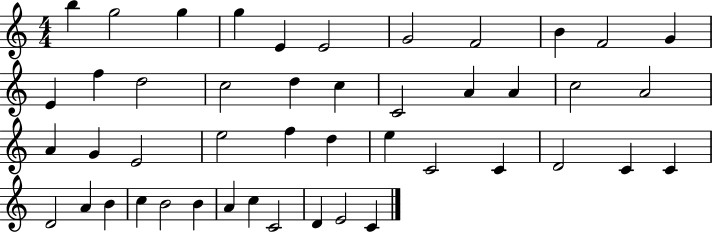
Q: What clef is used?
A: treble